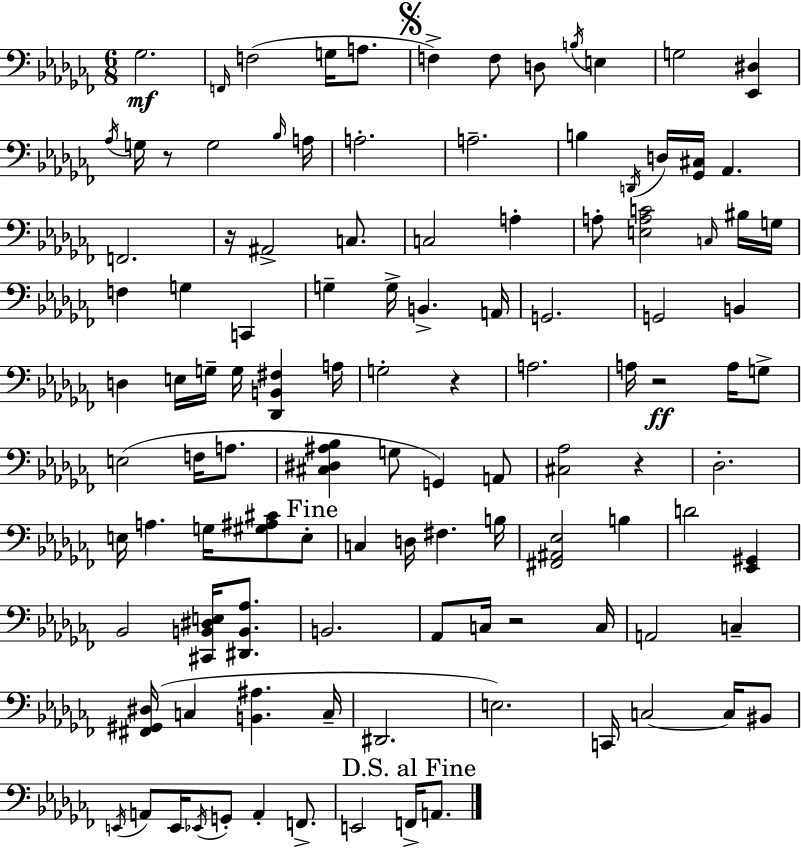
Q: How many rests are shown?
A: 6